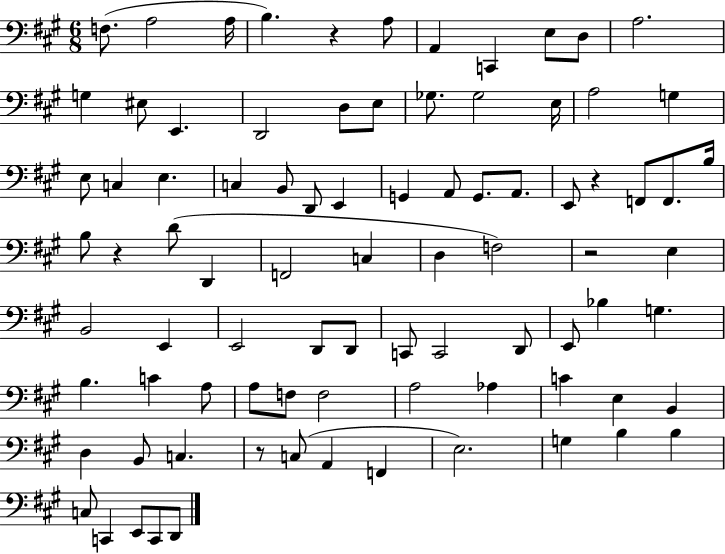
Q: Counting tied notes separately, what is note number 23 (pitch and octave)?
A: C3